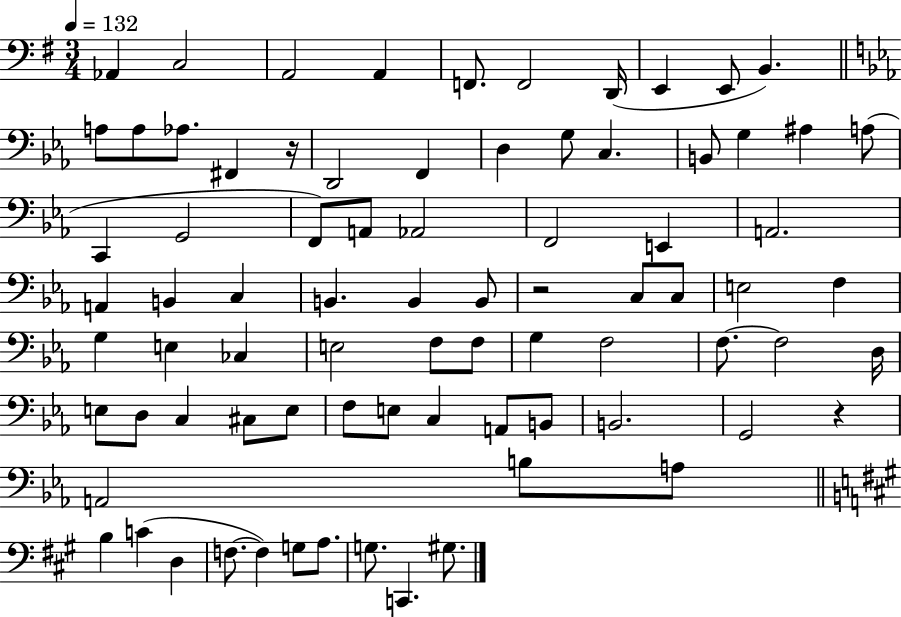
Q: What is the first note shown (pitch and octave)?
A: Ab2